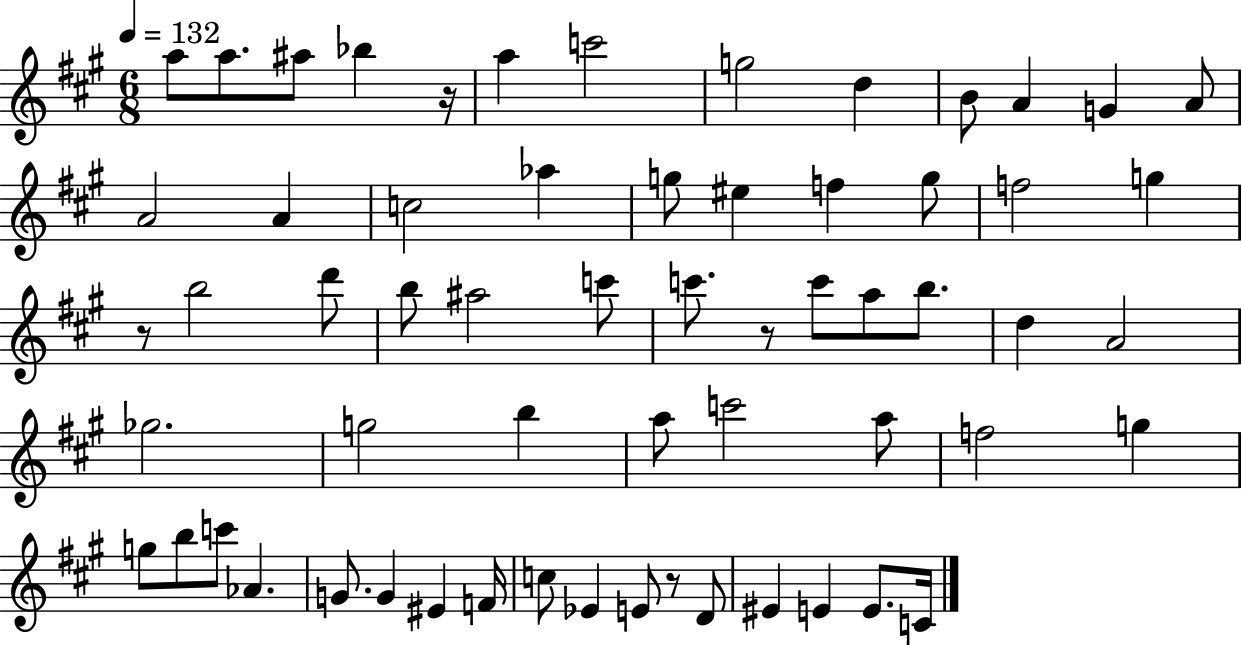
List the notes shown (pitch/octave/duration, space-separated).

A5/e A5/e. A#5/e Bb5/q R/s A5/q C6/h G5/h D5/q B4/e A4/q G4/q A4/e A4/h A4/q C5/h Ab5/q G5/e E#5/q F5/q G5/e F5/h G5/q R/e B5/h D6/e B5/e A#5/h C6/e C6/e. R/e C6/e A5/e B5/e. D5/q A4/h Gb5/h. G5/h B5/q A5/e C6/h A5/e F5/h G5/q G5/e B5/e C6/e Ab4/q. G4/e. G4/q E#4/q F4/s C5/e Eb4/q E4/e R/e D4/e E#4/q E4/q E4/e. C4/s